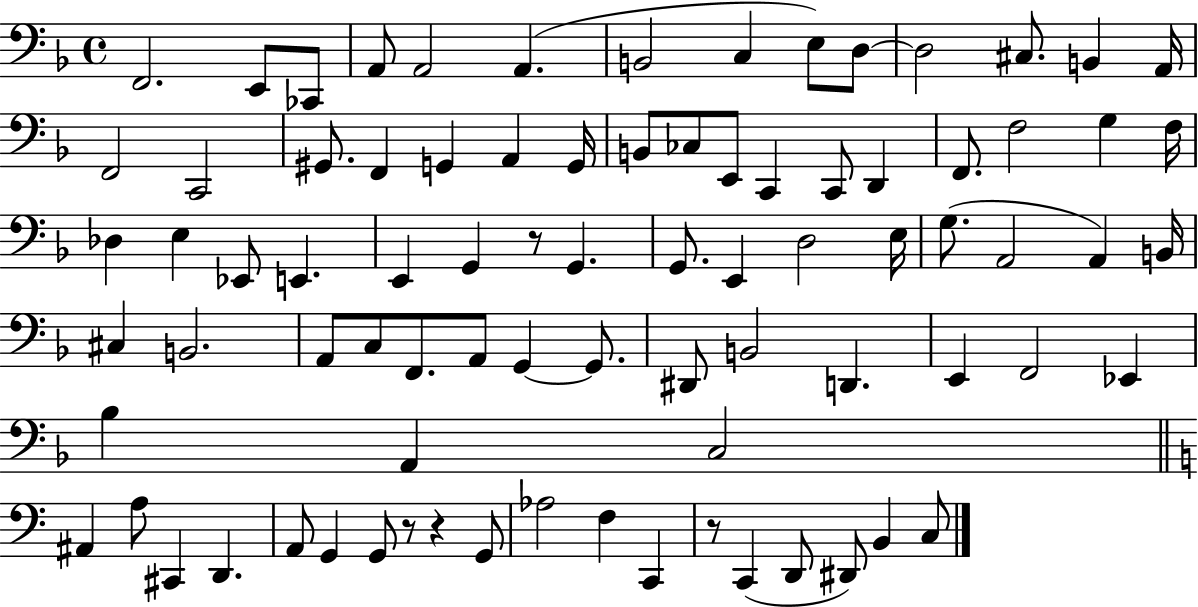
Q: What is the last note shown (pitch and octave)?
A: C3